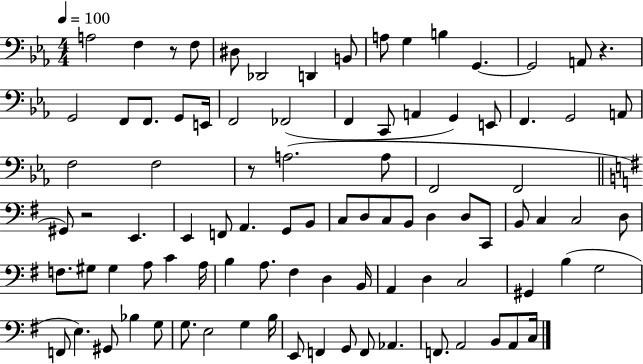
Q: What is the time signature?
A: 4/4